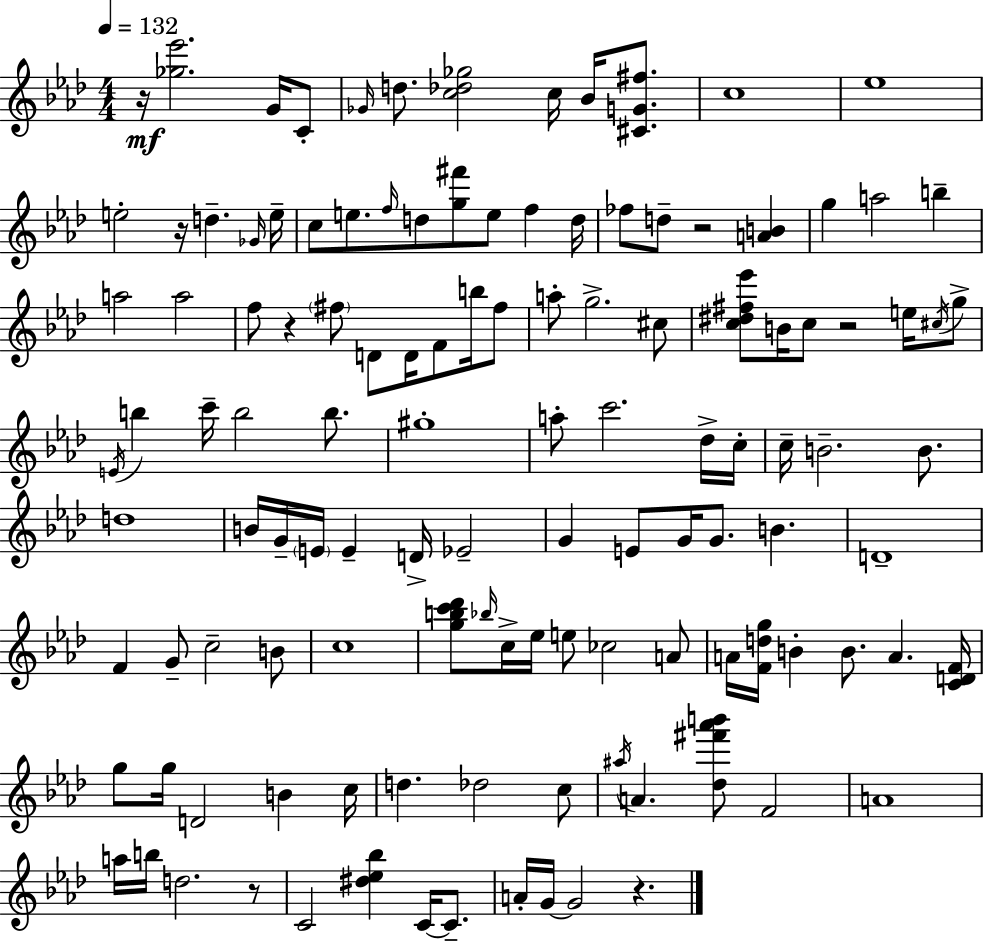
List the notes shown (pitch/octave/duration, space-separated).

R/s [Gb5,Eb6]/h. G4/s C4/e {Gb4/s} D5/e. [C5,Db5,Gb5]/h C5/s Bb4/s [C#4,G4,F#5]/e. C5/w Eb5/w E5/h R/s D5/q. {Gb4/s} E5/s C5/e E5/e. {F5/s} D5/e [G5,F#6]/e E5/e F5/q D5/s Fb5/e D5/e R/h [A4,B4]/q G5/q A5/h B5/q A5/h A5/h F5/e R/q F#5/e D4/e D4/s F4/e B5/s F#5/e A5/e G5/h. C#5/e [C5,D#5,F#5,Eb6]/e B4/s C5/e R/h E5/s {C#5/s} G5/e {E4/s} B5/q C6/s B5/h B5/e. G#5/w A5/e C6/h. Db5/s C5/s C5/s B4/h. B4/e. D5/w B4/s G4/s E4/s E4/q D4/s Eb4/h G4/q E4/e G4/s G4/e. B4/q. D4/w F4/q G4/e C5/h B4/e C5/w [G5,B5,C6,Db6]/e {Bb5/s} C5/s Eb5/s E5/e Cb5/h A4/e A4/s [F4,D5,G5]/s B4/q B4/e. A4/q. [C4,D4,F4]/s G5/e G5/s D4/h B4/q C5/s D5/q. Db5/h C5/e {A#5/s} A4/q. [Db5,F#6,Ab6,B6]/e F4/h A4/w A5/s B5/s D5/h. R/e C4/h [D#5,Eb5,Bb5]/q C4/s C4/e. A4/s G4/s G4/h R/q.